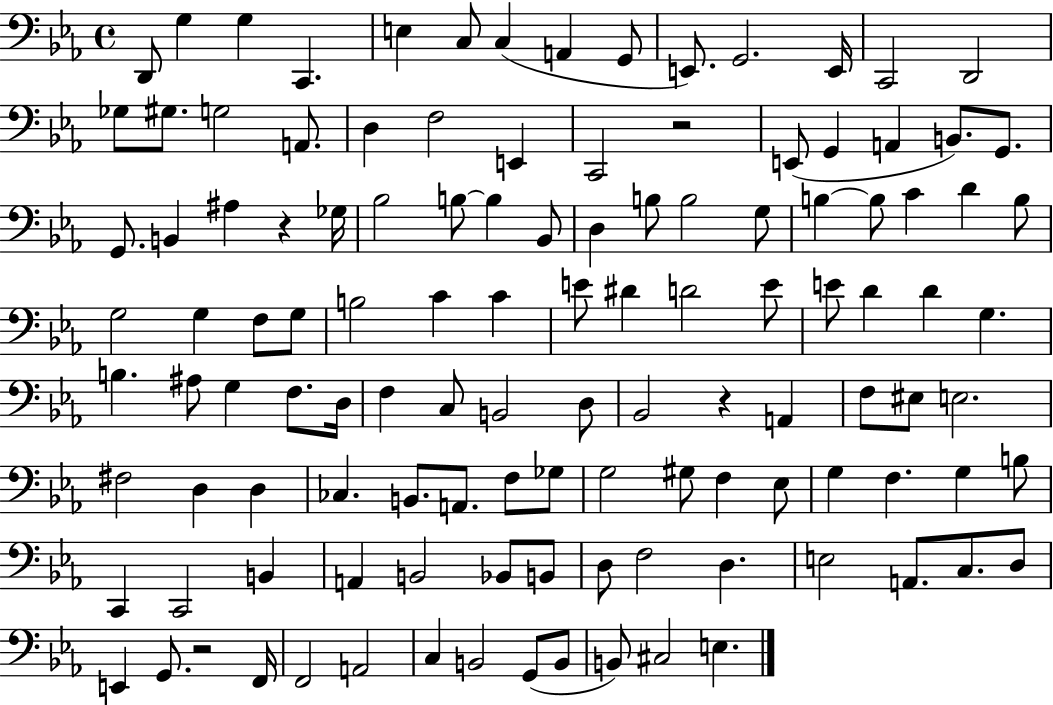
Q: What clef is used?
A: bass